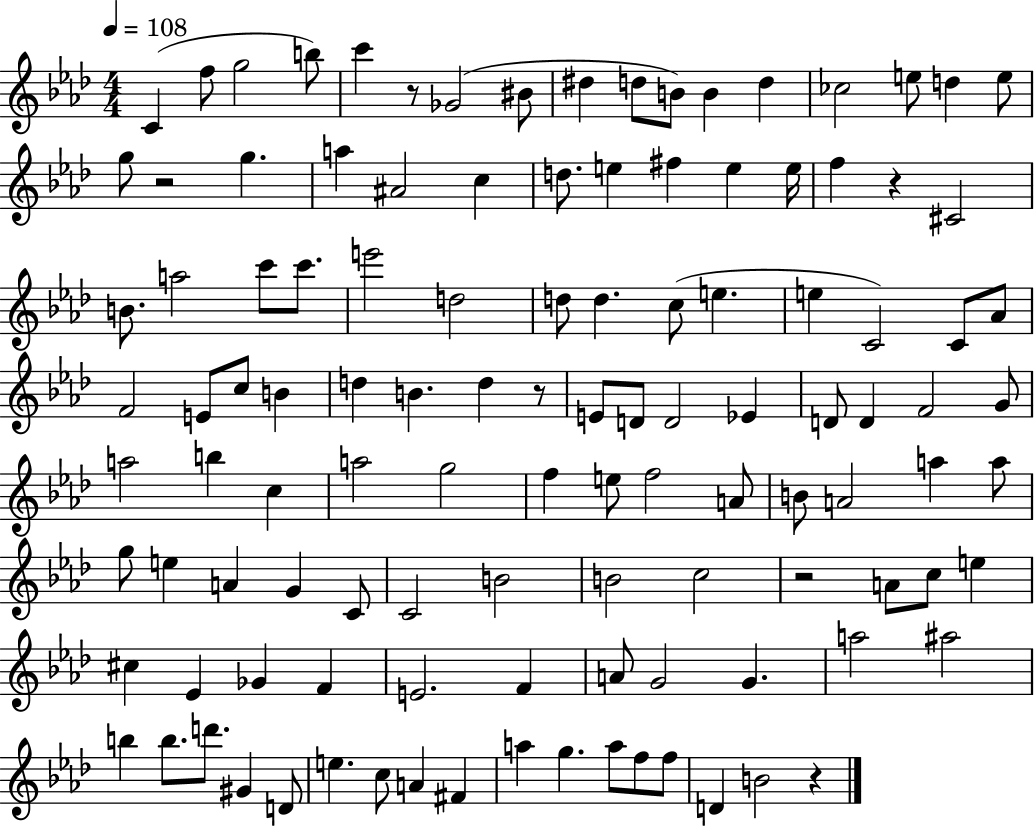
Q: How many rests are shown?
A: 6